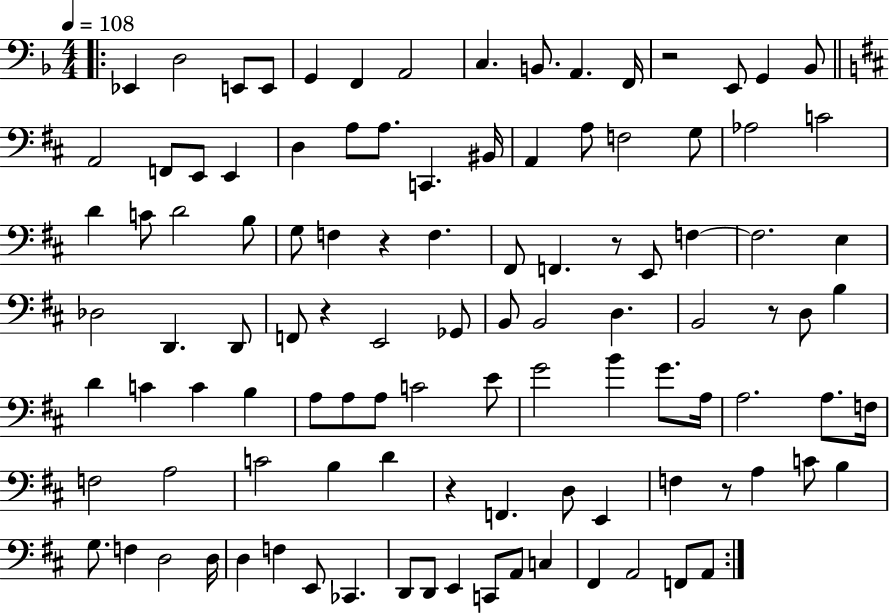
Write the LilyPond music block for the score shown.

{
  \clef bass
  \numericTimeSignature
  \time 4/4
  \key f \major
  \tempo 4 = 108
  \repeat volta 2 { \bar ".|:" ees,4 d2 e,8 e,8 | g,4 f,4 a,2 | c4. b,8. a,4. f,16 | r2 e,8 g,4 bes,8 | \break \bar "||" \break \key d \major a,2 f,8 e,8 e,4 | d4 a8 a8. c,4. bis,16 | a,4 a8 f2 g8 | aes2 c'2 | \break d'4 c'8 d'2 b8 | g8 f4 r4 f4. | fis,8 f,4. r8 e,8 f4~ | f2. e4 | \break des2 d,4. d,8 | f,8 r4 e,2 ges,8 | b,8 b,2 d4. | b,2 r8 d8 b4 | \break d'4 c'4 c'4 b4 | a8 a8 a8 c'2 e'8 | g'2 b'4 g'8. a16 | a2. a8. f16 | \break f2 a2 | c'2 b4 d'4 | r4 f,4. d8 e,4 | f4 r8 a4 c'8 b4 | \break g8. f4 d2 d16 | d4 f4 e,8 ces,4. | d,8 d,8 e,4 c,8 a,8 c4 | fis,4 a,2 f,8 a,8 | \break }
}